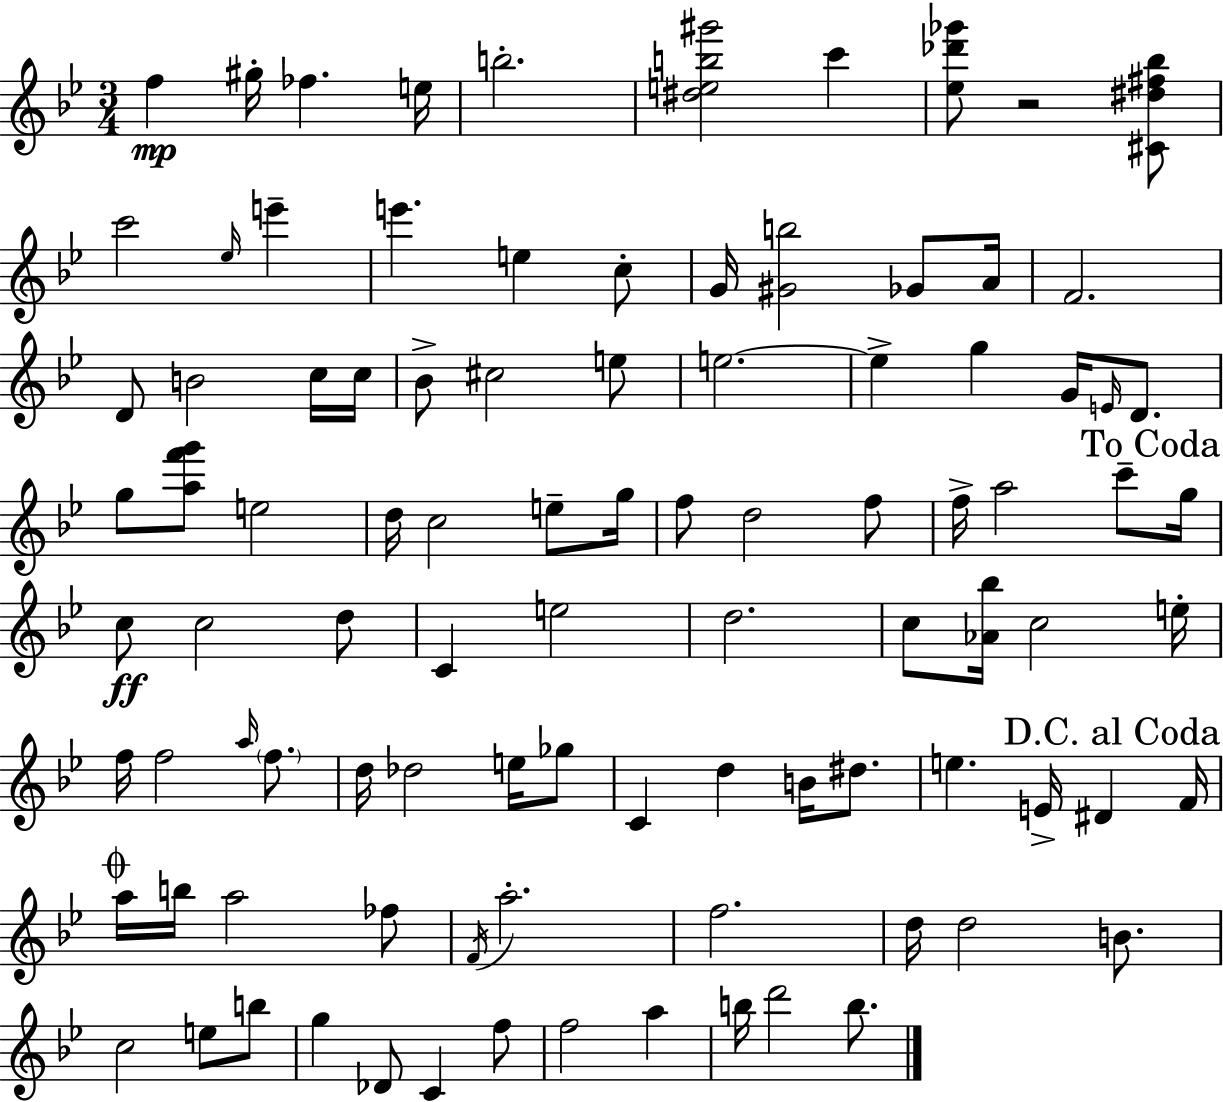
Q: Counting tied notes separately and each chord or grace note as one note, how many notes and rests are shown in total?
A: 96